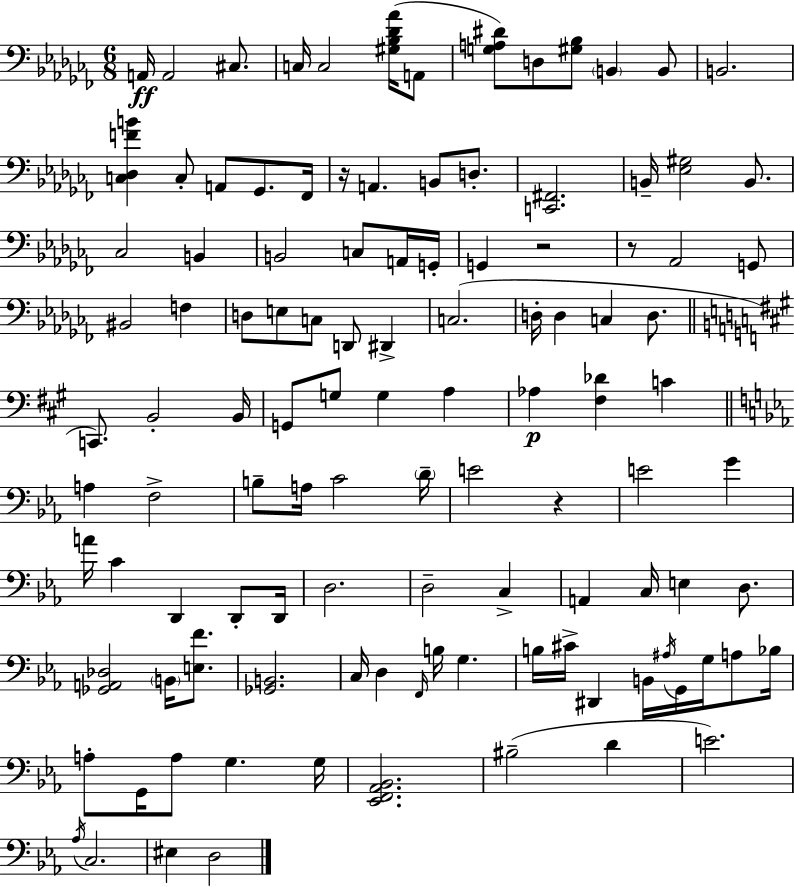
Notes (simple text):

A2/s A2/h C#3/e. C3/s C3/h [G#3,Bb3,Db4,Ab4]/s A2/e [G3,A3,D#4]/e D3/e [G#3,Bb3]/e B2/q B2/e B2/h. [C3,Db3,F4,B4]/q C3/e A2/e Gb2/e. Fb2/s R/s A2/q. B2/e D3/e. [C2,F#2]/h. B2/s [Eb3,G#3]/h B2/e. Cb3/h B2/q B2/h C3/e A2/s G2/s G2/q R/h R/e Ab2/h G2/e B#2/h F3/q D3/e E3/e C3/e D2/e D#2/q C3/h. D3/s D3/q C3/q D3/e. C2/e. B2/h B2/s G2/e G3/e G3/q A3/q Ab3/q [F#3,Db4]/q C4/q A3/q F3/h B3/e A3/s C4/h D4/s E4/h R/q E4/h G4/q A4/s C4/q D2/q D2/e D2/s D3/h. D3/h C3/q A2/q C3/s E3/q D3/e. [Gb2,A2,Db3]/h B2/s [E3,F4]/e. [Gb2,B2]/h. C3/s D3/q {F2/s} B3/s G3/q. B3/s C#4/s D#2/q B2/s {A#3/s} G2/s G3/s A3/e Bb3/s A3/e G2/s A3/e G3/q. G3/s [Eb2,F2,Ab2,Bb2]/h. B#3/h D4/q E4/h. {Ab3/s} C3/h. E#3/q D3/h